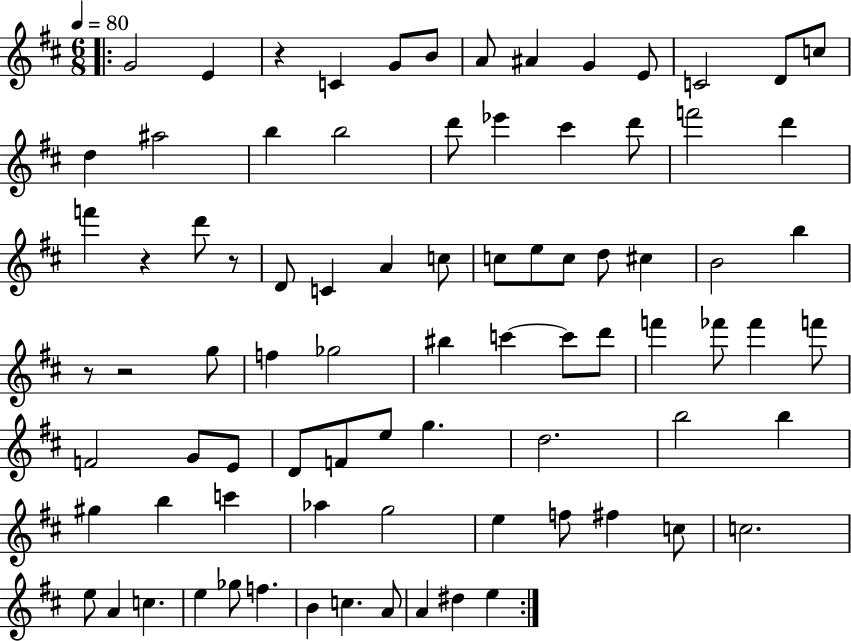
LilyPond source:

{
  \clef treble
  \numericTimeSignature
  \time 6/8
  \key d \major
  \tempo 4 = 80
  \repeat volta 2 { \bar ".|:" g'2 e'4 | r4 c'4 g'8 b'8 | a'8 ais'4 g'4 e'8 | c'2 d'8 c''8 | \break d''4 ais''2 | b''4 b''2 | d'''8 ees'''4 cis'''4 d'''8 | f'''2 d'''4 | \break f'''4 r4 d'''8 r8 | d'8 c'4 a'4 c''8 | c''8 e''8 c''8 d''8 cis''4 | b'2 b''4 | \break r8 r2 g''8 | f''4 ges''2 | bis''4 c'''4~ c'''8 d'''8 | f'''4 fes'''8 fes'''4 f'''8 | \break f'2 g'8 e'8 | d'8 f'8 e''8 g''4. | d''2. | b''2 b''4 | \break gis''4 b''4 c'''4 | aes''4 g''2 | e''4 f''8 fis''4 c''8 | c''2. | \break e''8 a'4 c''4. | e''4 ges''8 f''4. | b'4 c''4. a'8 | a'4 dis''4 e''4 | \break }
}